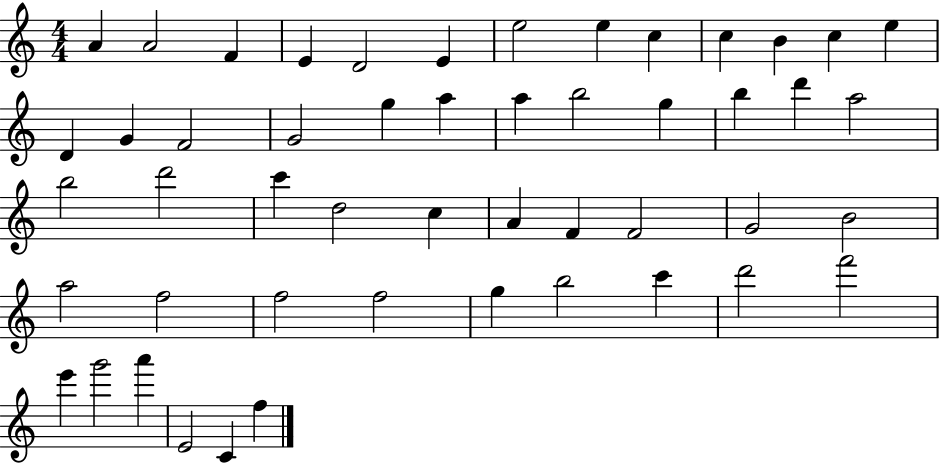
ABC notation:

X:1
T:
M:4/4
L:1/8
K:C
A2 A4 F2 | E2 D4 E2 | e4 e2 c2 | c2 B2 c2 e2 |
D2 G2 F4 | G4 g2 a2 | a2 b4 g2 | b2 d'2 a4 |
b4 d'4 | c'2 d4 c2 | A2 F2 F4 | G4 B4 |
a4 f4 | f4 f4 | g2 b4 c'2 | d'4 f'4 |
e'2 g'4 a'2 | E4 C2 f2 |]